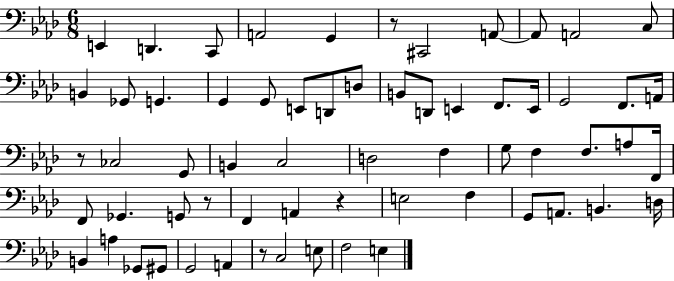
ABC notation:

X:1
T:
M:6/8
L:1/8
K:Ab clef=bass
=E,,2 =D,,3 C,, | =A,,4 G,,2 | z ^C,,4 =A,,- | =A,, =A,,4 C, |
=B,,2 _G,, =G,,3 | G,,2 G,, =E,, =D,, =D, | =B,, =D,, =E,,2 F,,3/2 =E,,/2 | G,,4 F,,3/2 =A,,/2 |
z _C,4 G,, | =B,,2 C,4 | =D,4 F,2 | G, F,2 F,3/2 =A, F,,/2 |
F,, _G,,3 =G,, z | F,,2 =A,,2 z2 | =E,4 F,2 | G,, =A,,3/2 =B,,3 =D,/2 |
=B,,2 =A,2 _G,, ^G,, | G,,4 =A,,2 | z C,4 =E, | F,4 =E,2 |]